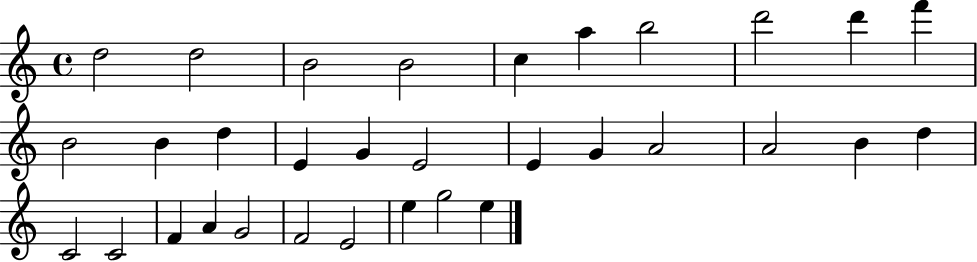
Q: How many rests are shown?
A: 0